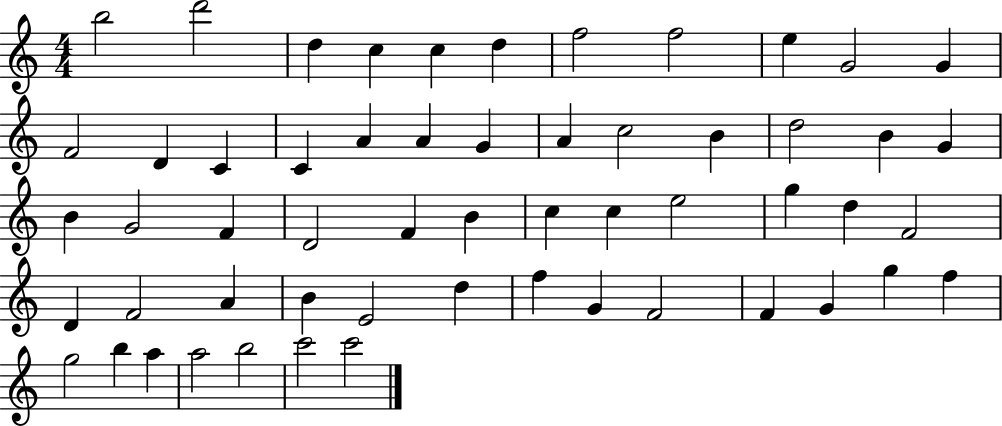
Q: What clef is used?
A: treble